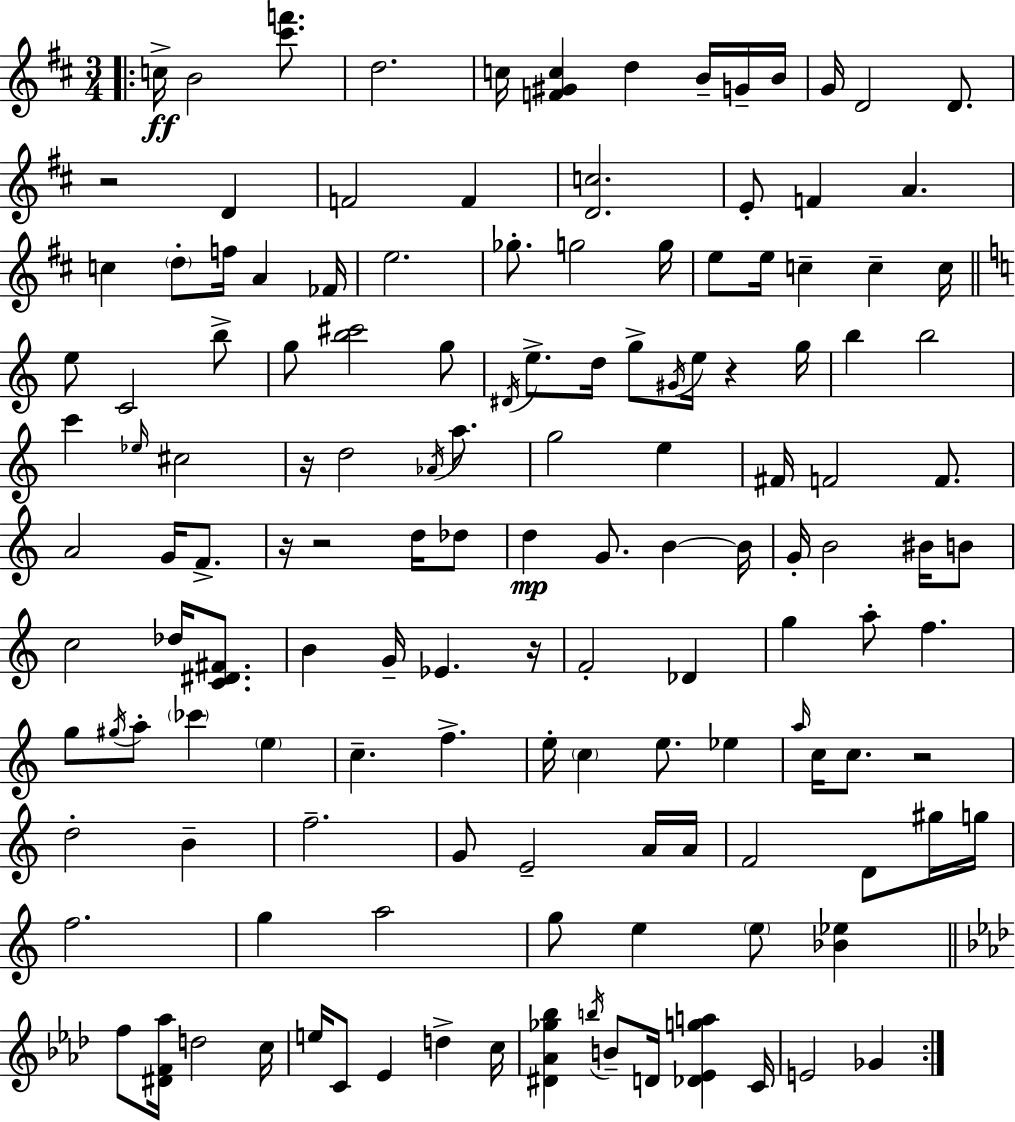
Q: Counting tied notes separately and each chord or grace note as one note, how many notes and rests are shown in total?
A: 140